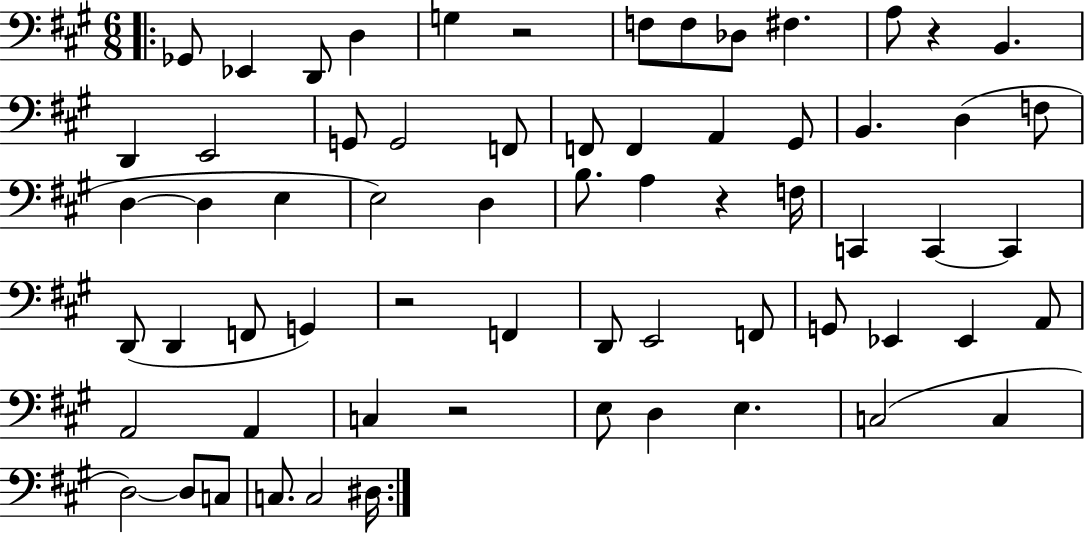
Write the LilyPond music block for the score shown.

{
  \clef bass
  \numericTimeSignature
  \time 6/8
  \key a \major
  \repeat volta 2 { \bar ".|:" ges,8 ees,4 d,8 d4 | g4 r2 | f8 f8 des8 fis4. | a8 r4 b,4. | \break d,4 e,2 | g,8 g,2 f,8 | f,8 f,4 a,4 gis,8 | b,4. d4( f8 | \break d4~ d4 e4 | e2) d4 | b8. a4 r4 f16 | c,4 c,4~ c,4 | \break d,8( d,4 f,8 g,4) | r2 f,4 | d,8 e,2 f,8 | g,8 ees,4 ees,4 a,8 | \break a,2 a,4 | c4 r2 | e8 d4 e4. | c2( c4 | \break d2~) d8 c8 | c8. c2 dis16 | }
}